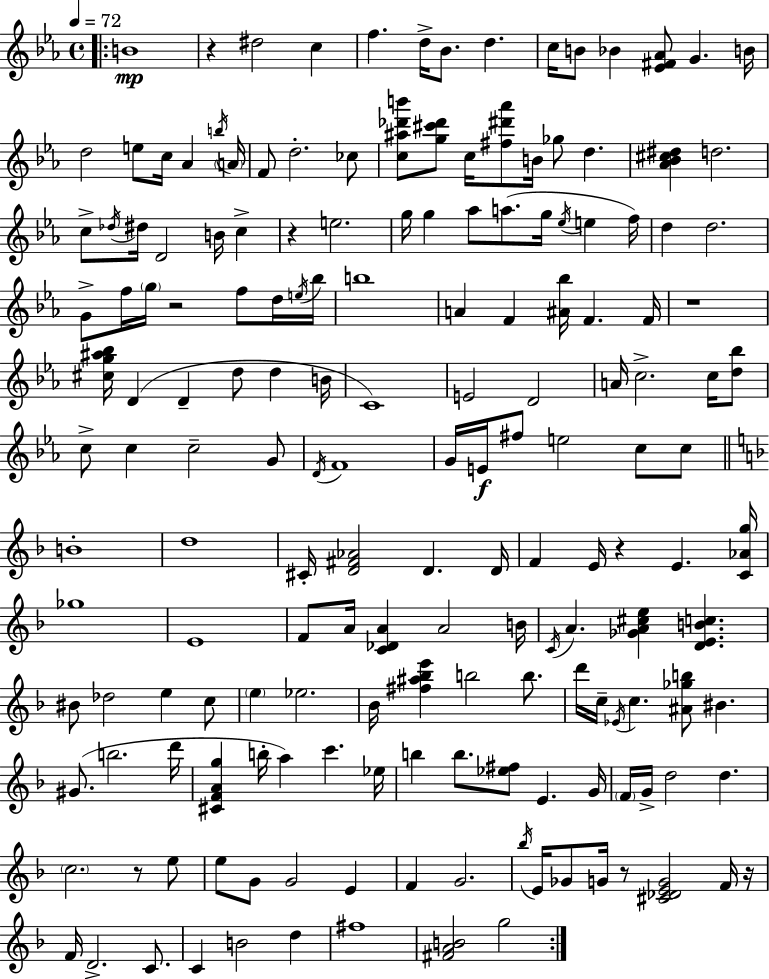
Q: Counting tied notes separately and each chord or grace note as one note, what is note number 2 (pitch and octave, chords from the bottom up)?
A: D#5